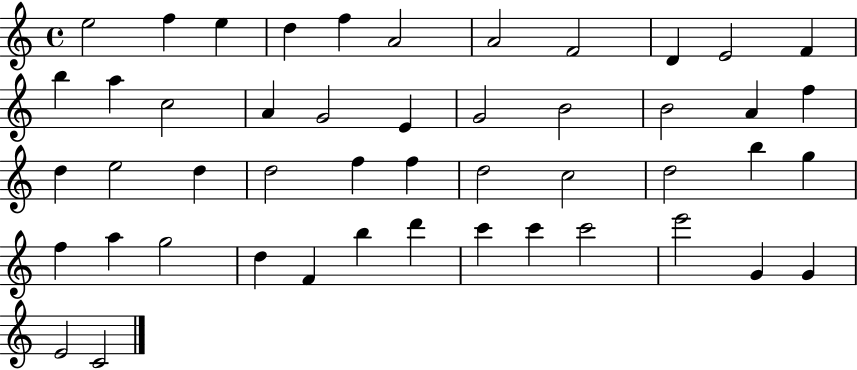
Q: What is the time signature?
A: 4/4